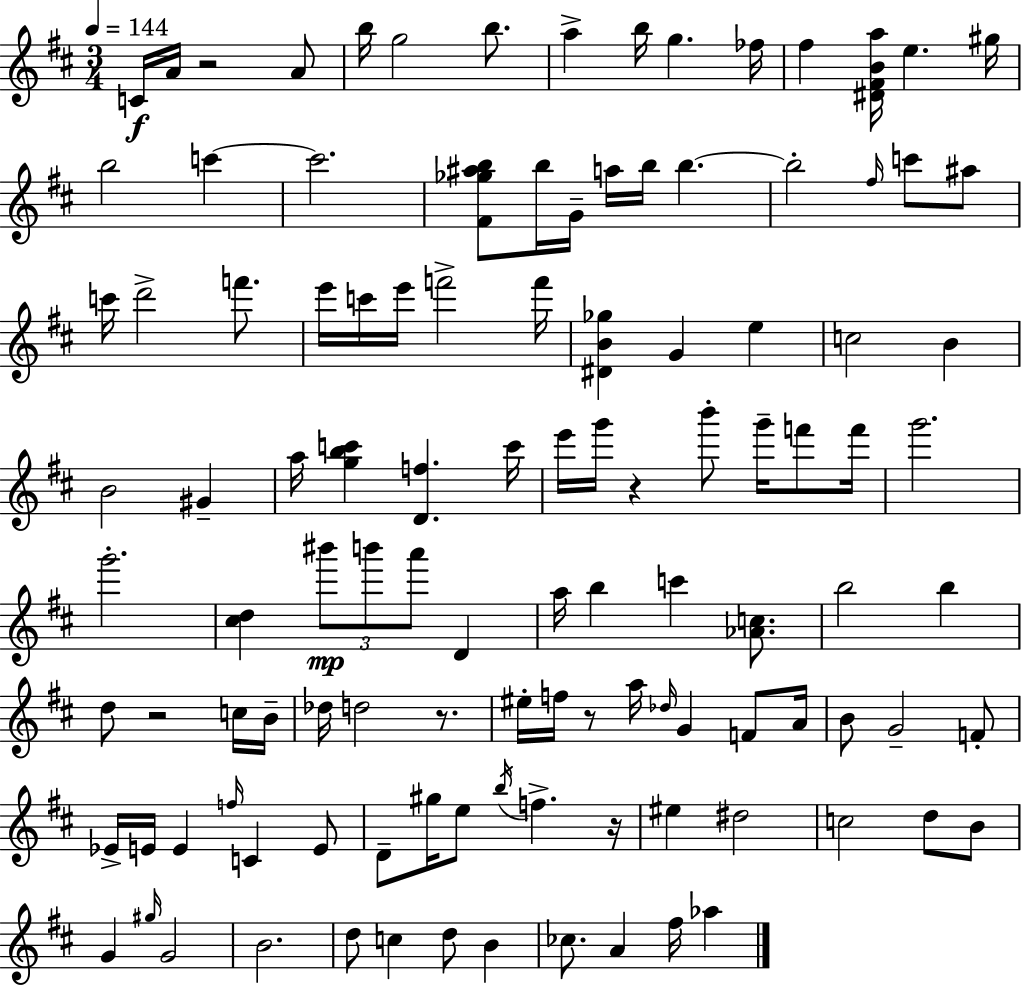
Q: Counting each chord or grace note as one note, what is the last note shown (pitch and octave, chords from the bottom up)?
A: Ab5